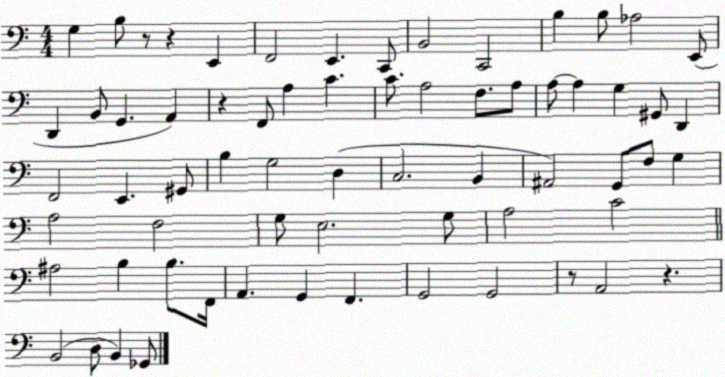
X:1
T:
M:4/4
L:1/8
K:C clef=bass
G,2 B, z z2 E,,2 | F,,4 E,,3 C,, | B,,4 C,,4 | B,2 B, _A,4 (E,, |
D,,2 B,, G,,3 A,,2) | z2 F,, A,2 C3 | C3/2 A,4 F,3/2 A, | A,- A,2 G,2 ^G,, D,,2 |
F,,4 E,,3 ^G,, | B,2 G,4 (D,2 | C,6 B,,2 | ^A,,4) G,, F, G,2 |
A,4 F,4 | G, E,6 G, | A,4 C4 ||
K:C clef=bass
^A,4 B,2 B,3/2 F,,/2 | A,,3 G,,2 F,,3 | G,,4 G,,4 | z A,,4 z3 |
(B,,4 D, B,,2) _G,, |]